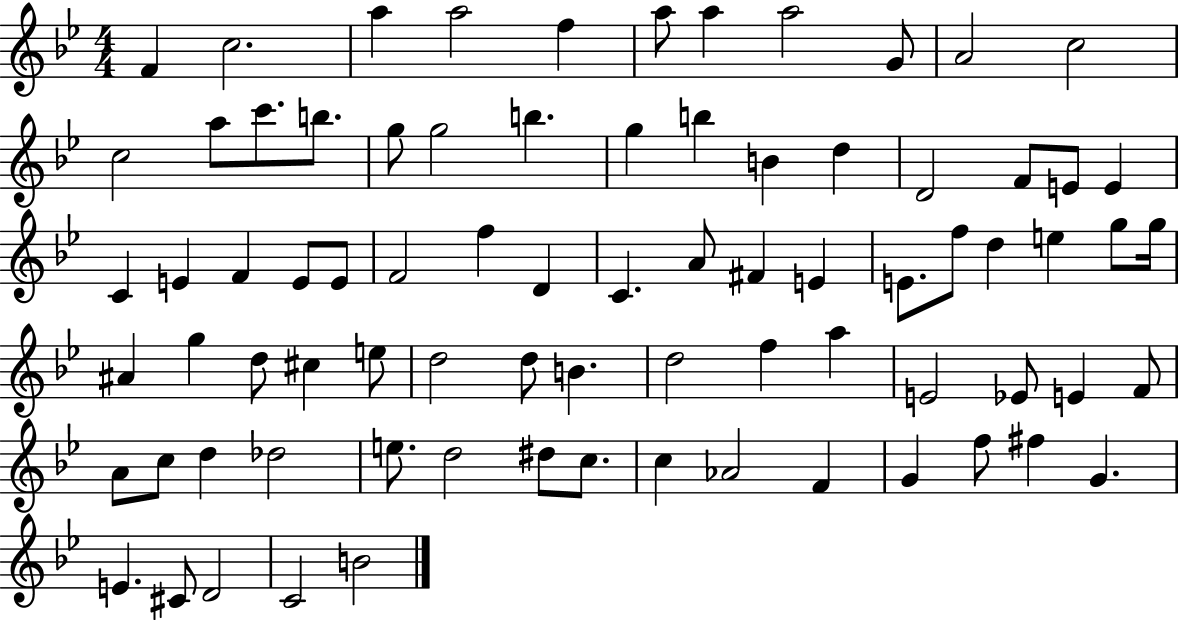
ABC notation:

X:1
T:
M:4/4
L:1/8
K:Bb
F2 c6 | a2 a4 f2 | a a2 a4 G | A4 c4 |
c4 a c'3/2 =b3/2 | g g4 =b3 | g2 =b2 =B2 d2 | D4 F =E =E2 |
C2 =E2 F2 =E =E | F4 f2 D2 | C3 A ^F2 =E2 | =E3/2 f d2 =e2 g g/2 |
^A2 g2 d ^c2 =e | d4 d =B3 | d4 f2 a2 | =E4 _E =E2 F |
A c d2 _d4 | =e3/2 d4 ^d c3/2 | c2 _A4 F2 | G2 f ^f2 G3 |
=E3 ^C D4 | C4 =B4 |]